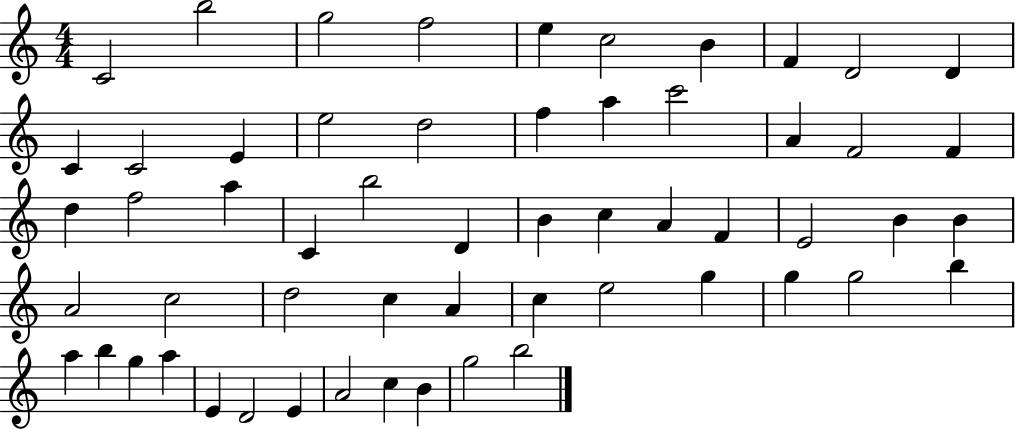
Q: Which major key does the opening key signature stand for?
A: C major